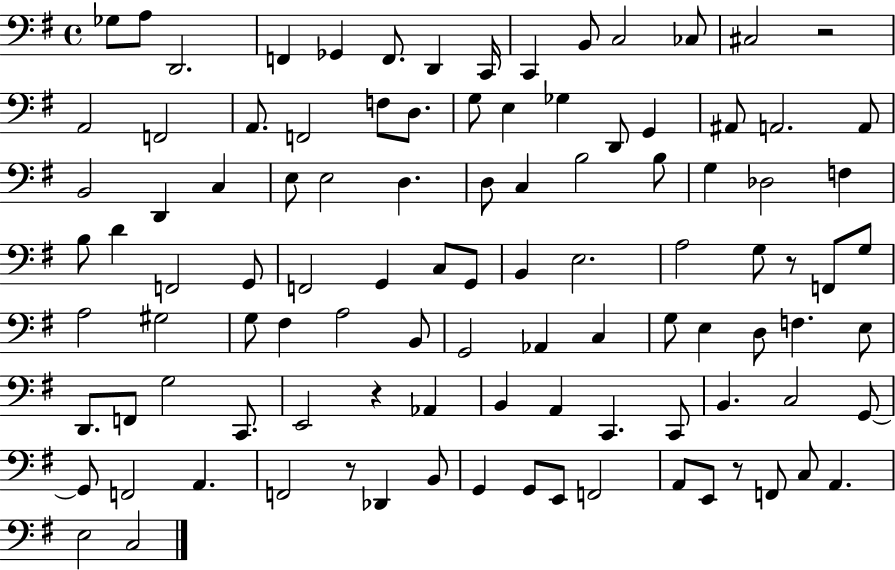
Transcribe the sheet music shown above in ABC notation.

X:1
T:
M:C
L:1/8
K:G clef=bass
_G, A, D,,6 | =F,,2 _G,,2 =F,,3/2 D,,2 C,,/2 | C,,2 B,, C,4 _C, | ^C,4 z4 |
A,,4 =F,,4 | A,,3/2 =F,,4 =F, D,3/2 | G, E,2 _G,2 D,, =G,,2 | ^A,, =A,,6 =A,, |
B,,4 D,,2 C,2 | E, E,4 D,3 | D, C,2 B,4 B, | G,2 _D,4 =F,2 |
B, D2 =F,,4 G,, | =F,,4 G,,2 C, G,, | B,,2 E,6 | A,4 G, z =F,, G, |
A,4 ^G,4 | G, F,2 A,4 B,, | G,,4 _A,,2 C,2 | G, E,2 D, =F,3 E, |
D,,3/2 =F,, G,4 C,,3/2 | E,,4 z2 _A,,2 | B,,2 A,,2 C,,3 C,, | B,,3 C,4 G,,- |
G,, =F,,4 A,,3 | =F,,4 z _D,,2 B,, | G,,2 G,, E,, =F,,4 | A,, E,, z =F,, C, A,,3 |
E,4 C,4 |]